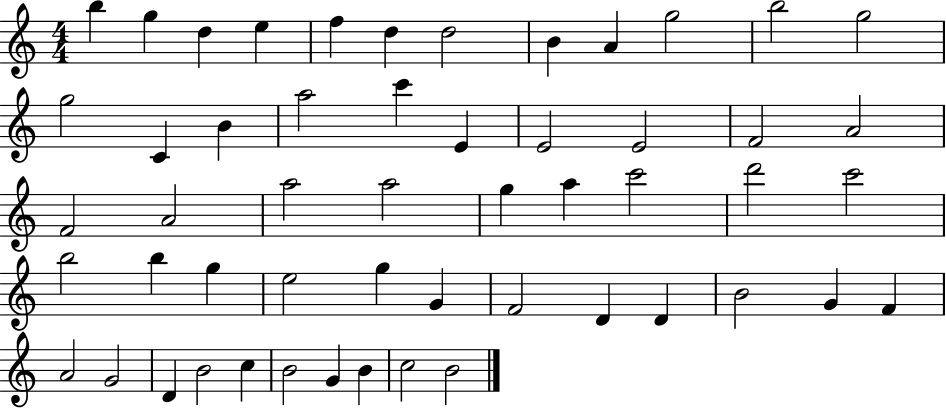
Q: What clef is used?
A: treble